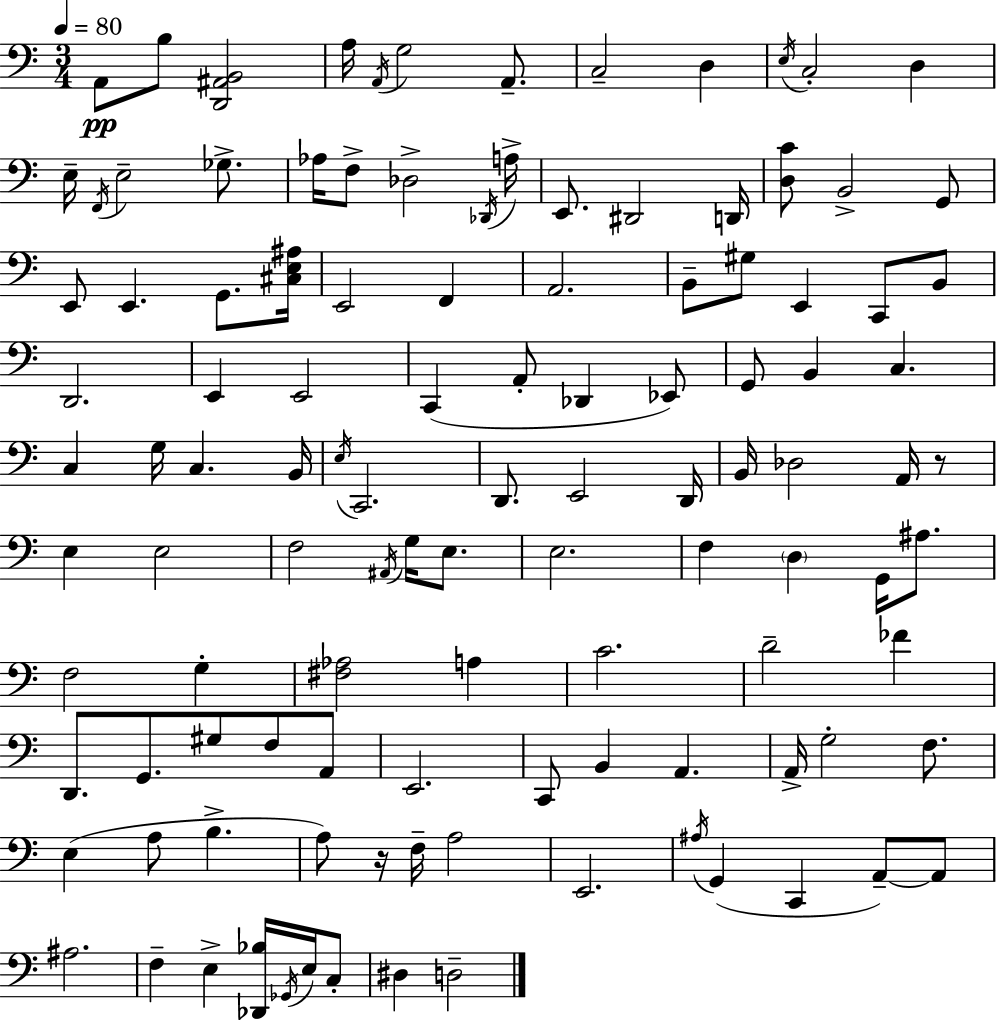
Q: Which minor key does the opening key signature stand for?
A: A minor